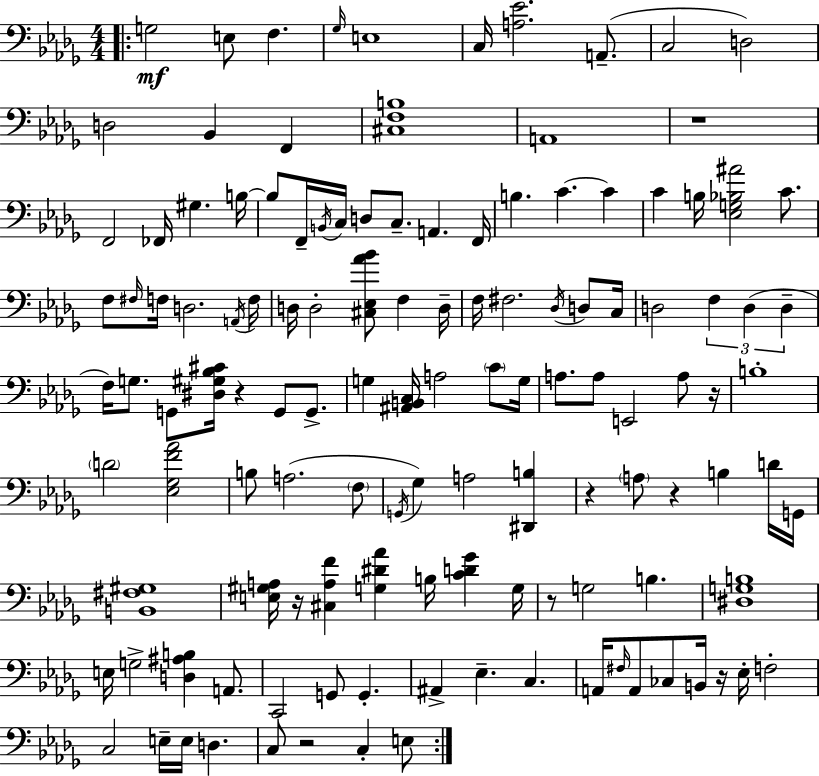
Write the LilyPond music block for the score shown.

{
  \clef bass
  \numericTimeSignature
  \time 4/4
  \key bes \minor
  \repeat volta 2 { \bar ".|:" g2\mf e8 f4. | \grace { ges16 } e1 | c16 <a ees'>2. a,8.--( | c2 d2) | \break d2 bes,4 f,4 | <cis f b>1 | a,1 | r1 | \break f,2 fes,16 gis4. b16~ | b8 f,16-- \acciaccatura { b,16 } c16 d8 c8.-- a,4. f,16 | b4. c'4.~ c'4 | c'4 b16 <ees g bes ais'>2 c'8. | \break f8 \grace { fis16 } f16 d2. \acciaccatura { a,16 } f16 | d16 d2-. <cis ees aes' bes'>8 f4 d16-- | f16 fis2. \acciaccatura { des16 } d8 c16 | d2 \tuplet 3/2 { f4 d4( d4-- } | \break f16) g8. g,8 <dis gis bes cis'>16 r4 g,8 g,8.-> | g4 <ais, b, c>16 a2 \parenthesize c'8 g16 | a8. a8 e,2 a8 r16 | b1-. | \break \parenthesize d'2 <ees ges f' aes'>2 | b8 a2.( \parenthesize f8 | \acciaccatura { g,16 }) ges4 a2 <dis, b>4 | r4 \parenthesize a8 r4 b4 d'16 g,16 | \break <b, fis gis>1 | <e gis a>16 r16 <cis a f'>4 <g dis' aes'>4 b16 <c' d' ges'>4 g16 | r8 g2 b4. | <dis g b>1 | \break e16 g2-> <d ais b>4 a,8. | c,2 g,8 g,4.-. | ais,4-> ees4.-- c4. | a,16 \grace { fis16 } a,8 ces8 b,16 r16 ees16-. f2-. | \break c2 e16-- e16 d4. | c8 r2 c4-. e8 | }
}